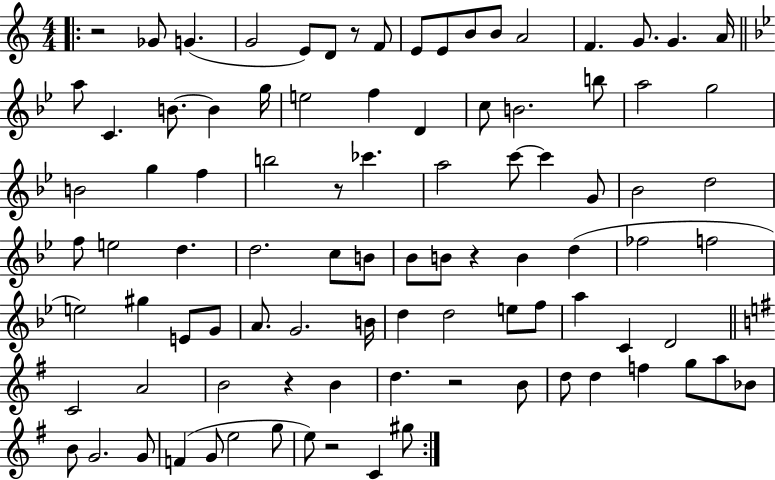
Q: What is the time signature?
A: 4/4